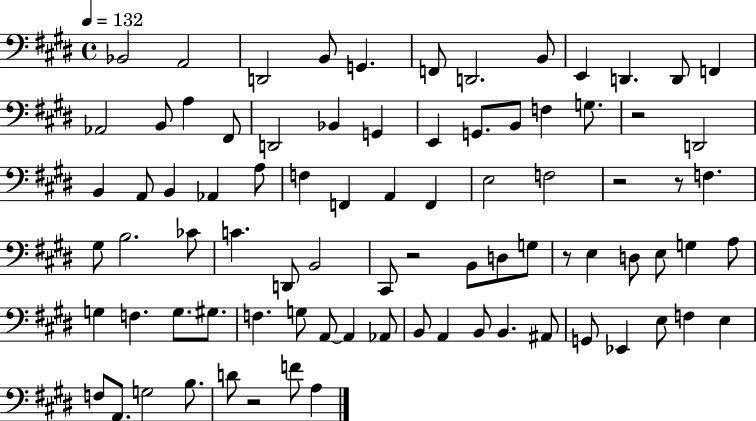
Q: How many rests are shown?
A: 6